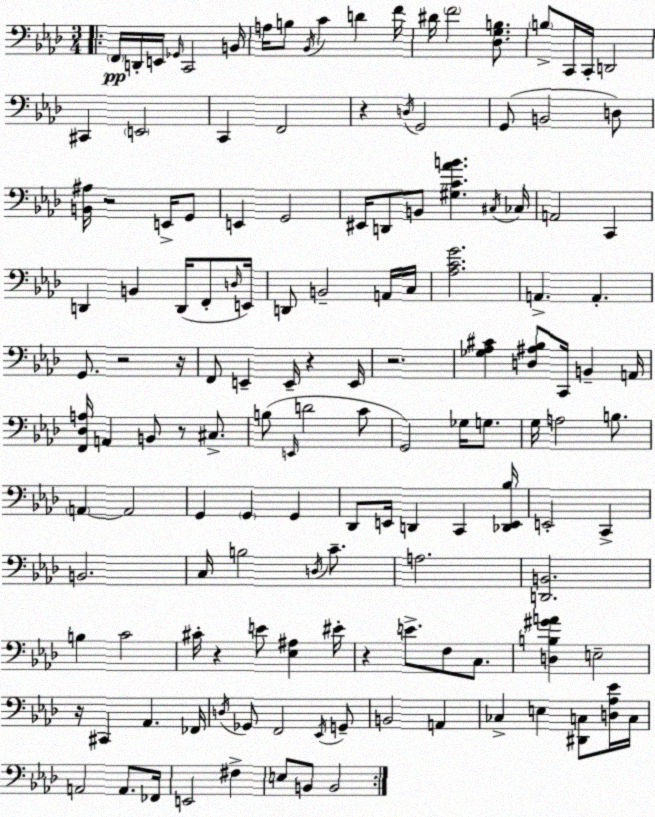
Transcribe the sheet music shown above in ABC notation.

X:1
T:
M:3/4
L:1/8
K:Fm clef=bass
|: !pp!F,,/2 .=D,,/2 =E,,/2 {_G,,/2} C,,4 =B,,/2 | =A,/2 =B, {/_B,,/2} C2 =D2 F/2 | ^D/2 F4 [_D,G,=B,]3/2 | !accent!=B, C,,/2 .C,,/2 =D,,4 |
^C,,2 =E,,4 | C,,2 F,,4 | z2 {/=D,/2} G,,4 | (G,, =B,,4 =D,) |
[=B,,^A,]/2 z4 !accent!=E,,/2 G,, | =E,,2 G,,4 | ^E,,/2 =D,, =B,, [^G,CA=B]3 {/^C,/2} _C,/2 | =A,,4 C,,2 |
=D,,2 =B,,2 (=D,,/2 .F,, {=D,/2} =E,,/2) | =D,, !tenuto!=B,,4 =A,,/2 C,/2 | [A,CG]6 | !accent!=A,,3 .=A,,3 |
G,,3/2 z4 z/2 | F,, !tenuto!=E,,2 !tenuto!=E,,/2 z2 =E,,/2 | z6 | [_G,A,^C]2 [=D,^A,B,] =C,,/2 !tenuto!=B,,2 =A,,/2 |
[F,,D,=A,]/2 =A,,2 =B,, z !accent!^C,3/2 | (=B, {=E,,/2} =D4 C | G,,4) _G,/2 =G,3/2 | G,/2 =A,4 =B,3/2 |
=A,,2- =A,,4 | G,,2 G,,2 G,,2 | D,, =E,,/2 =D,,2 C,,2 [_D,,=E,,B,]/2 | .=E,,4 !accent!C,,2 |
=B,,6 | C,/2 =B,4 {/=D,/2} !tenuto!C3/2 | =A,6 | [=D,,=B,,]6 |
=B,2 C4 | .^C/2 z2 =E [_E,^A,]2 .^E/2 | z2 !accent!=E3/2 F, C,3/2 | [=D,=B,^G=A]2 !tenuto!=E,4 |
z/2 ^C,,2 A,,3 _F,,/2 | {/=D,/2} _G,, F,,4 {/E,,/2} !tenuto!=G,, | =B,,4 =A,,2 | !accent!_C,2 =E,2 [^D,,=C,] [=D,A,_E]/2 =C,/2 |
=A,,4 =A,,3/2 _F,,/2 | =E,,4 !accent!^F,2 | =E, =B,, =B,,4 :|